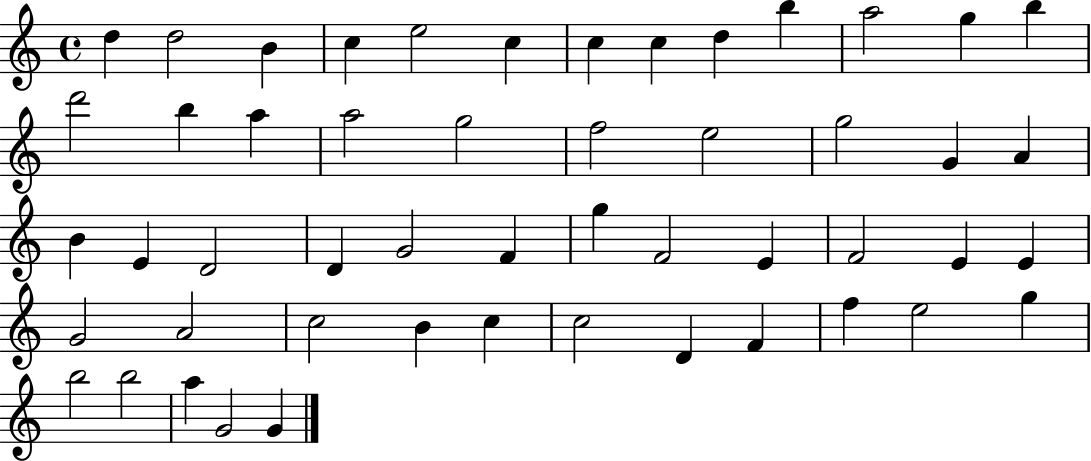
D5/q D5/h B4/q C5/q E5/h C5/q C5/q C5/q D5/q B5/q A5/h G5/q B5/q D6/h B5/q A5/q A5/h G5/h F5/h E5/h G5/h G4/q A4/q B4/q E4/q D4/h D4/q G4/h F4/q G5/q F4/h E4/q F4/h E4/q E4/q G4/h A4/h C5/h B4/q C5/q C5/h D4/q F4/q F5/q E5/h G5/q B5/h B5/h A5/q G4/h G4/q